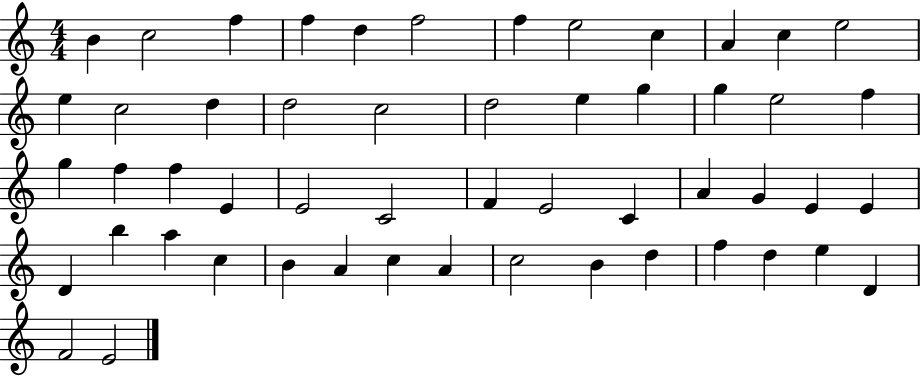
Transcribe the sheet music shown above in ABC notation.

X:1
T:
M:4/4
L:1/8
K:C
B2 c4 f2 | f2 d2 f4 | f2 e4 c2 | A2 c2 e4 |
e2 c4 d2 | d4 c4 | d4 e2 g2 | g2 e4 f2 |
g2 f2 f2 E2 | E4 C4 | F2 E4 C2 | A2 G2 E2 E2 |
D2 b2 a2 c2 | B2 A2 c2 A2 | c4 B2 d2 | f2 d2 e2 D2 |
F4 E4 |]